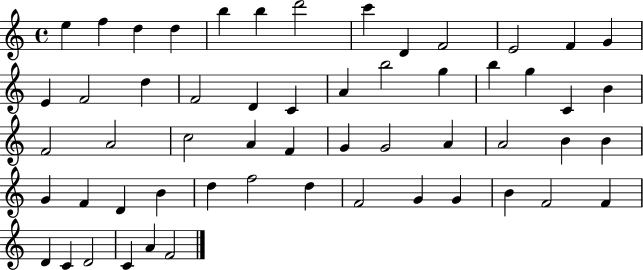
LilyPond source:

{
  \clef treble
  \time 4/4
  \defaultTimeSignature
  \key c \major
  e''4 f''4 d''4 d''4 | b''4 b''4 d'''2 | c'''4 d'4 f'2 | e'2 f'4 g'4 | \break e'4 f'2 d''4 | f'2 d'4 c'4 | a'4 b''2 g''4 | b''4 g''4 c'4 b'4 | \break f'2 a'2 | c''2 a'4 f'4 | g'4 g'2 a'4 | a'2 b'4 b'4 | \break g'4 f'4 d'4 b'4 | d''4 f''2 d''4 | f'2 g'4 g'4 | b'4 f'2 f'4 | \break d'4 c'4 d'2 | c'4 a'4 f'2 | \bar "|."
}